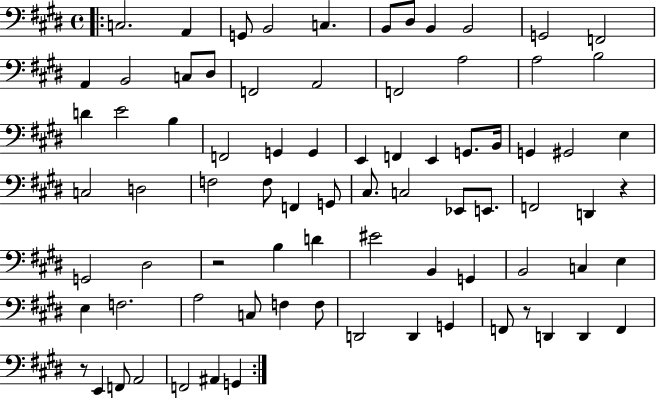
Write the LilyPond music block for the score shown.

{
  \clef bass
  \time 4/4
  \defaultTimeSignature
  \key e \major
  \repeat volta 2 { \bar ".|:" c2. a,4 | g,8 b,2 c4. | b,8 dis8 b,4 b,2 | g,2 f,2 | \break a,4 b,2 c8 dis8 | f,2 a,2 | f,2 a2 | a2 b2 | \break d'4 e'2 b4 | f,2 g,4 g,4 | e,4 f,4 e,4 g,8. b,16 | g,4 gis,2 e4 | \break c2 d2 | f2 f8 f,4 g,8 | cis8. c2 ees,8 e,8. | f,2 d,4 r4 | \break g,2 dis2 | r2 b4 d'4 | eis'2 b,4 g,4 | b,2 c4 e4 | \break e4 f2. | a2 c8 f4 f8 | d,2 d,4 g,4 | f,8 r8 d,4 d,4 f,4 | \break r8 e,4 f,8 a,2 | f,2 ais,4 g,4 | }
}